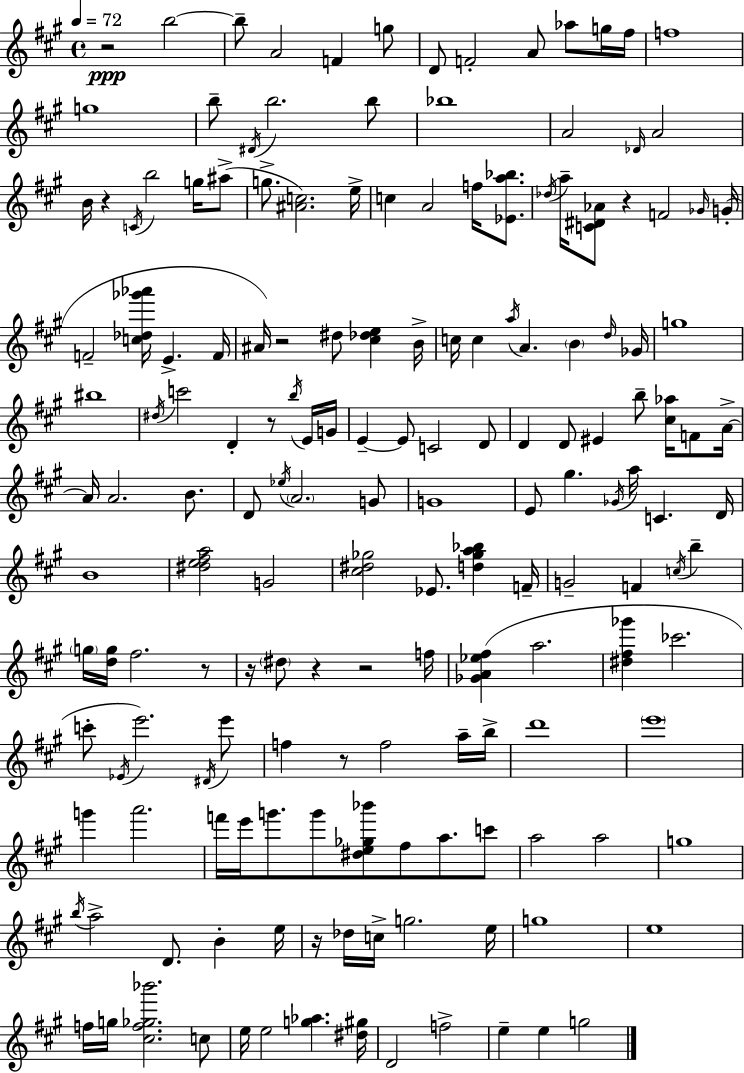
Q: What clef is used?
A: treble